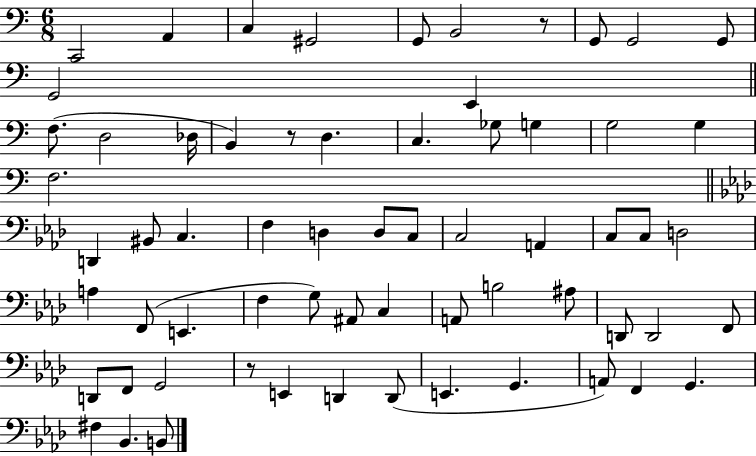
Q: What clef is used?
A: bass